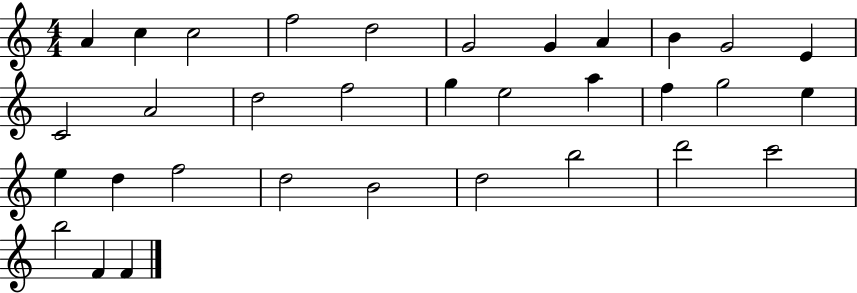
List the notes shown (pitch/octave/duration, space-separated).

A4/q C5/q C5/h F5/h D5/h G4/h G4/q A4/q B4/q G4/h E4/q C4/h A4/h D5/h F5/h G5/q E5/h A5/q F5/q G5/h E5/q E5/q D5/q F5/h D5/h B4/h D5/h B5/h D6/h C6/h B5/h F4/q F4/q